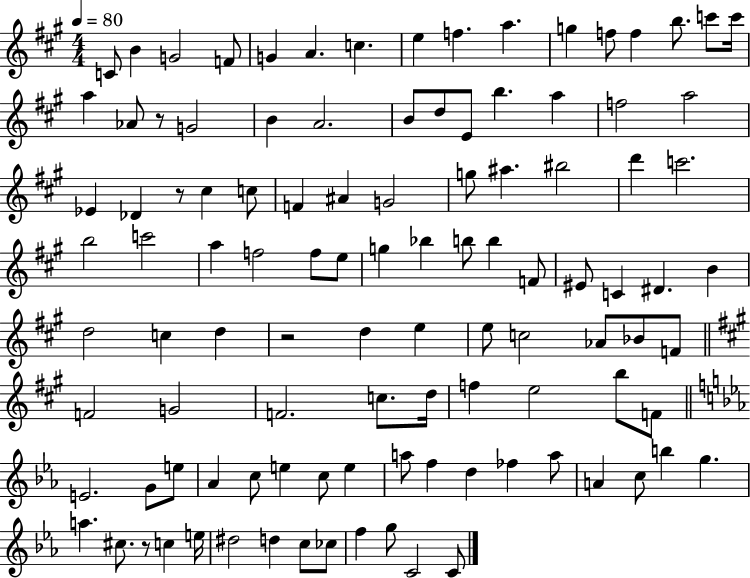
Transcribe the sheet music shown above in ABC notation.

X:1
T:
M:4/4
L:1/8
Q:1/4=80
K:A
=C B2 =G4 =F | =G2 A3 =c3 | e2 =f3 a3 | =g2 =f =f2 b3/2 =c' =c'/2 |
a2 _A z =G4 | B2 A6 | B d E b3 a2 | =f4 a4 |
_E2 _D2 z c2 =c | =F2 ^A2 =G4 | =g ^a3 ^b4 | d'2 =c'6 |
b4 =c'4 | a2 =f4 =f e | =g2 _b2 =b =b2 =F | ^E =C2 ^D3 B2 |
d4 =c2 d2 | z4 d2 e2 | e =c4 _A _B =F ||
K:A
=F4 =G4 | =F6 =c3/2 d/2 | =f2 e4 b =F ||
K:Eb
=E6 G =e | A2 c =e2 c =e2 | =a f2 d2 _f2 =a | =A2 c =b2 g3 |
=a3 ^c3/2 z =c2 =e/2 | ^d4 =d2 c _c | f2 g C4 C |]